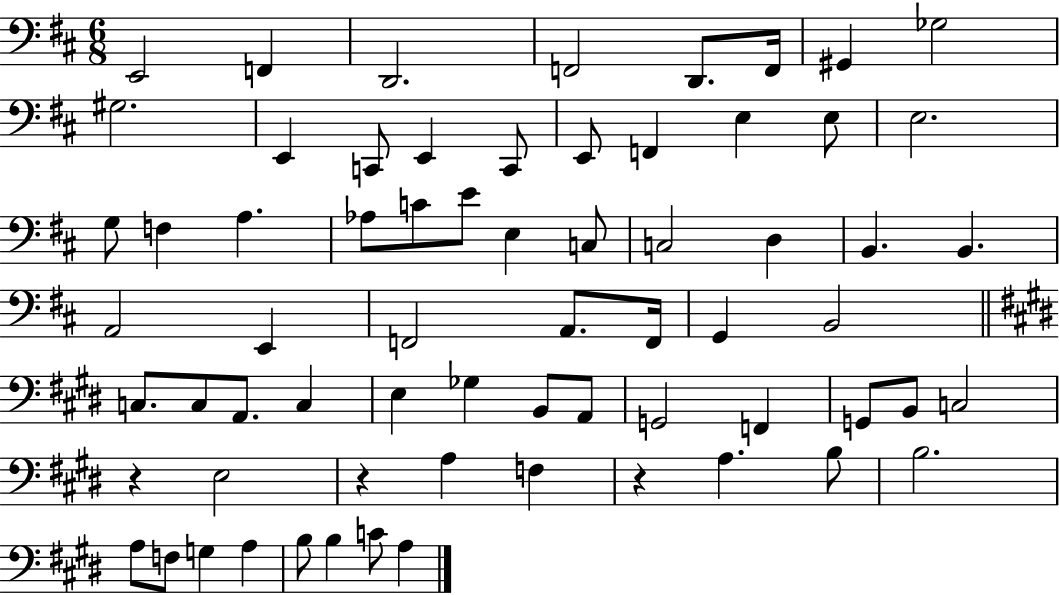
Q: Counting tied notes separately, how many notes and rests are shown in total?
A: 67